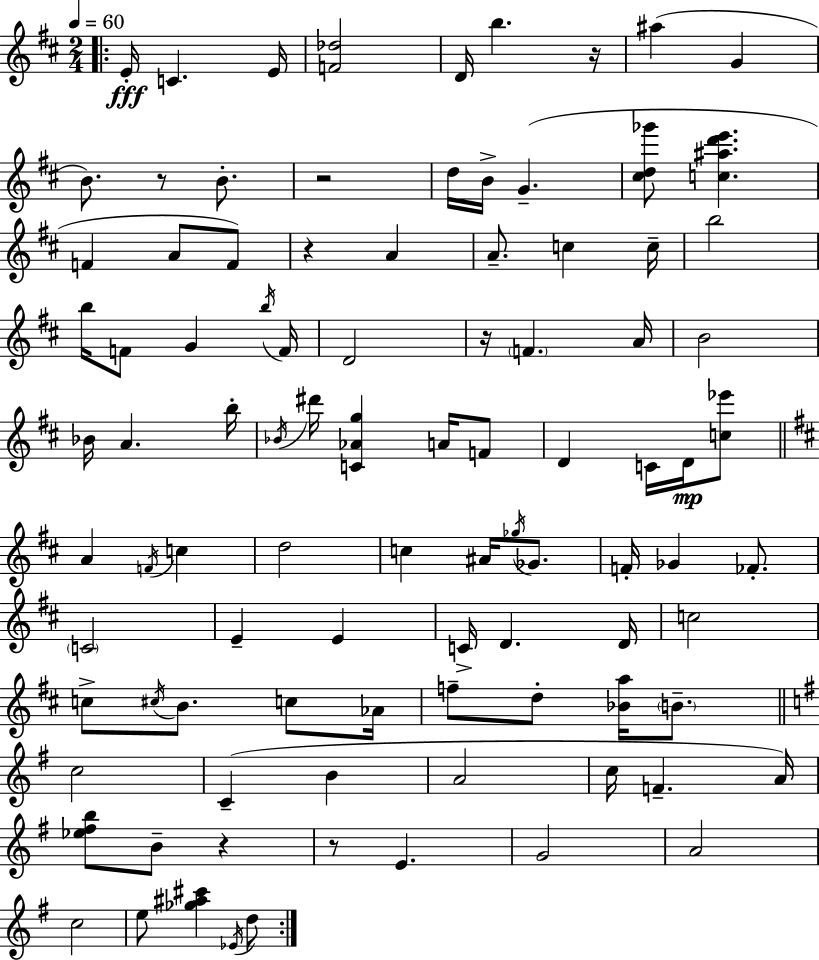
{
  \clef treble
  \numericTimeSignature
  \time 2/4
  \key d \major
  \tempo 4 = 60
  \repeat volta 2 { \bar ".|:" e'16-.\fff c'4. e'16 | <f' des''>2 | d'16 b''4. r16 | ais''4( g'4 | \break b'8.) r8 b'8.-. | r2 | d''16 b'16-> g'4.--( | <cis'' d'' ges'''>8 <c'' ais'' d''' e'''>4. | \break f'4 a'8 f'8) | r4 a'4 | a'8.-- c''4 c''16-- | b''2 | \break b''16 f'8 g'4 \acciaccatura { b''16 } f'16 | d'2 | r16 \parenthesize f'4. a'16 | b'2 | \break bes'16 a'4. b''16-. | \acciaccatura { bes'16 } dis'''16 <c' aes' g''>4 a'16 f'8 | d'4 c'16 d'16\mp <c'' ees'''>8 | \bar "||" \break \key d \major a'4 \acciaccatura { f'16 } c''4 | d''2 | c''4 ais'16 \acciaccatura { ges''16 } ges'8. | f'16-. ges'4 fes'8.-. | \break \parenthesize c'2 | e'4-- e'4 | c'16-> d'4. d'16 | c''2 | \break c''8-> \acciaccatura { cis''16 } b'8. c''8 aes'16 | f''8-- d''8-. <bes' a''>16 \parenthesize b'8.-- | \bar "||" \break \key g \major c''2 | c'4--( b'4 | a'2 | c''16 f'4.-- a'16) | \break <ees'' fis'' b''>8 b'8-- r4 | r8 e'4. | g'2 | a'2 | \break c''2 | e''8 <ges'' ais'' cis'''>4 \acciaccatura { ees'16 } d''8 | }
}